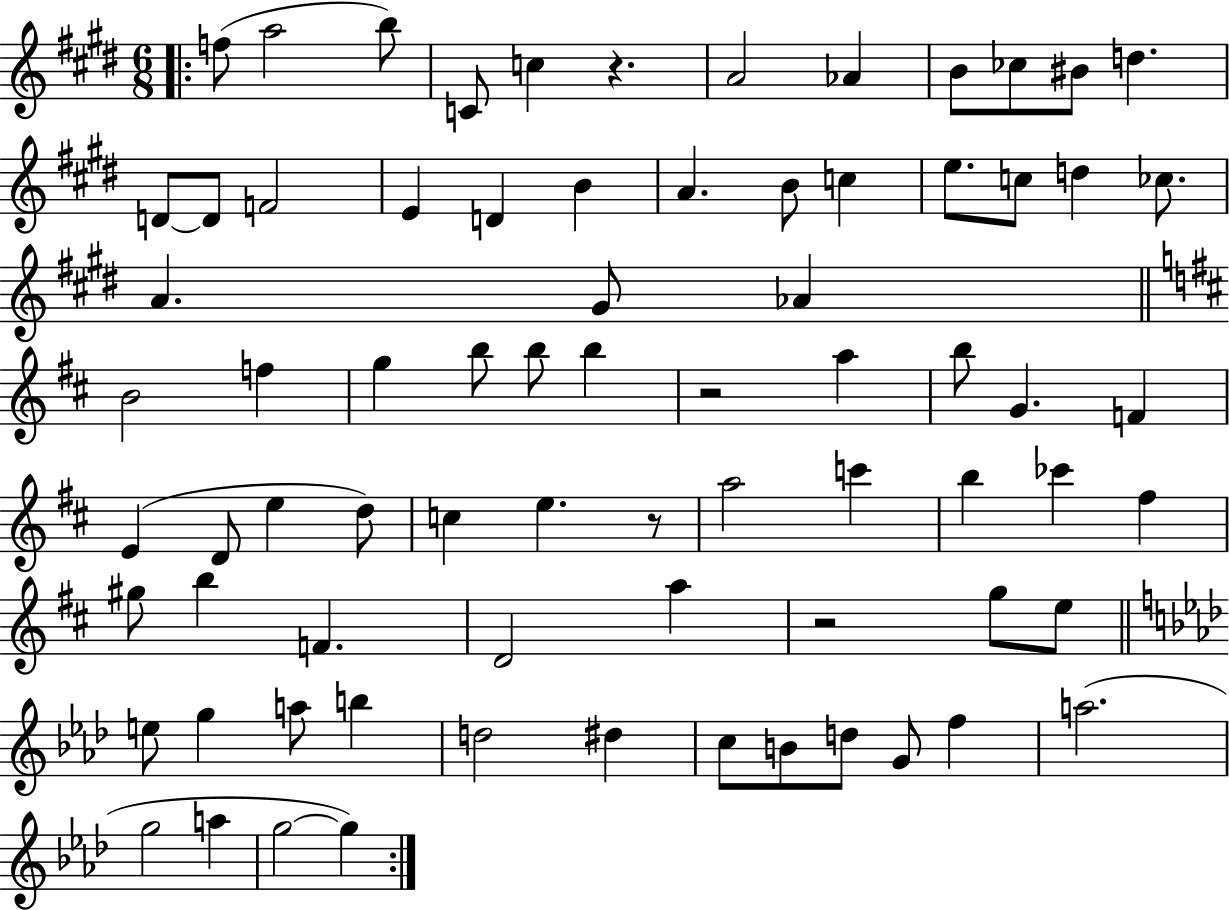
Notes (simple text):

F5/e A5/h B5/e C4/e C5/q R/q. A4/h Ab4/q B4/e Cb5/e B#4/e D5/q. D4/e D4/e F4/h E4/q D4/q B4/q A4/q. B4/e C5/q E5/e. C5/e D5/q Cb5/e. A4/q. G#4/e Ab4/q B4/h F5/q G5/q B5/e B5/e B5/q R/h A5/q B5/e G4/q. F4/q E4/q D4/e E5/q D5/e C5/q E5/q. R/e A5/h C6/q B5/q Cb6/q F#5/q G#5/e B5/q F4/q. D4/h A5/q R/h G5/e E5/e E5/e G5/q A5/e B5/q D5/h D#5/q C5/e B4/e D5/e G4/e F5/q A5/h. G5/h A5/q G5/h G5/q